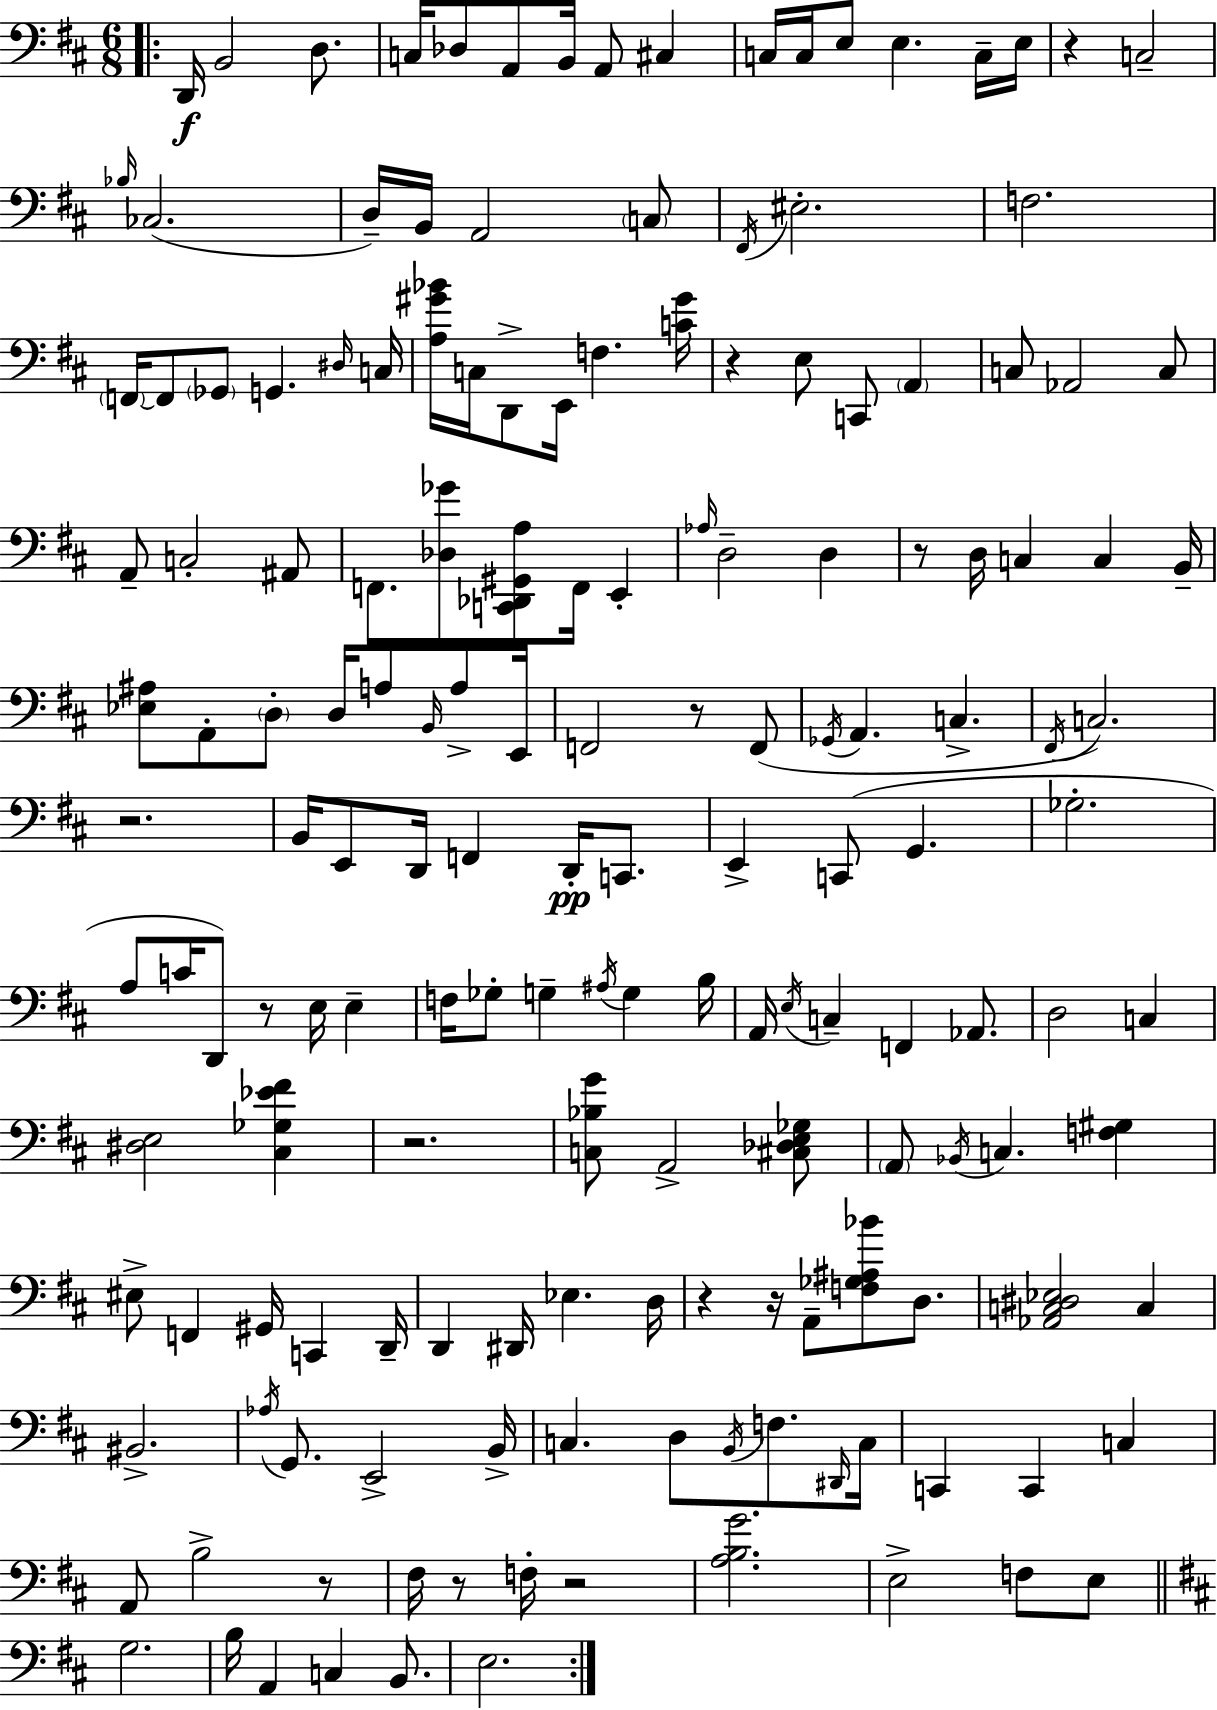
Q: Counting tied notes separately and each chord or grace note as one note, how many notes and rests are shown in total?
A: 164